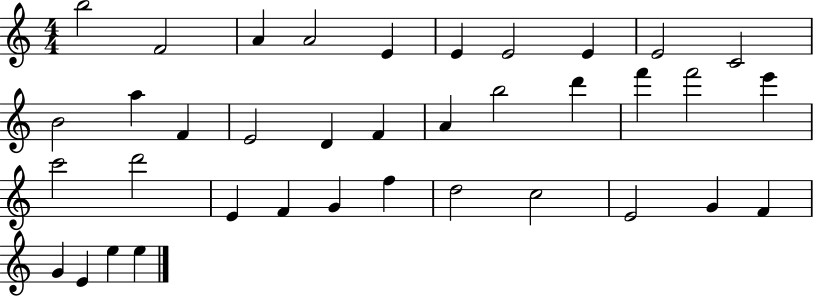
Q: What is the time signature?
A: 4/4